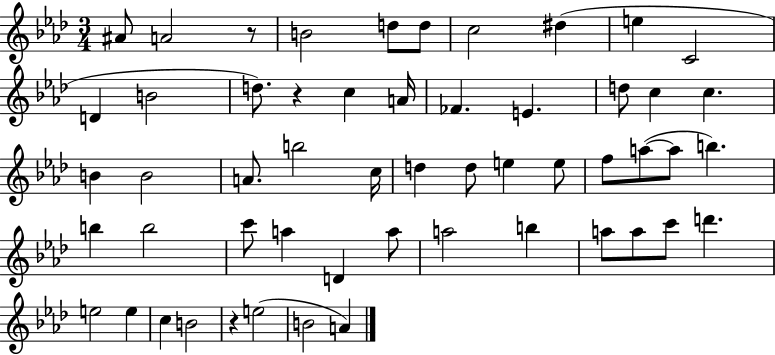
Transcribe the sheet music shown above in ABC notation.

X:1
T:
M:3/4
L:1/8
K:Ab
^A =A4 z | =B4 =d =d | c4 (^d2 | =e2 C4 |
=D2 =B4 | =d3/2) z2 c2 =A/2 | _F3 =E3 | =d c2 c3 |
=B2 =B4 | =A3/2 =b4 c/2 | =d2 =d =e2 =e | f (=a- =a =b3) |
=b2 =b4 | c' =a2 =D2 =a | =a4 =b2 | =a =a c' =d'3 |
=e4 =e2 | c2 =B4 | z2 (=e4 | =B4 =A2) |]